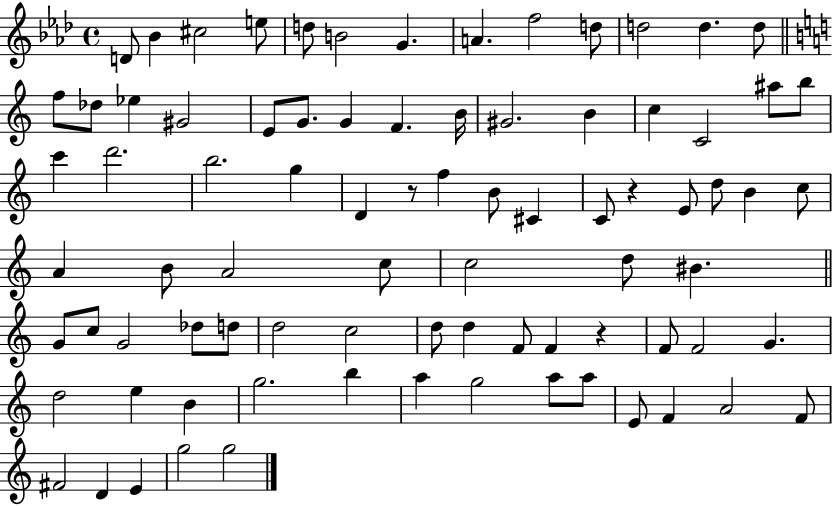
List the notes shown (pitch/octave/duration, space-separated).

D4/e Bb4/q C#5/h E5/e D5/e B4/h G4/q. A4/q. F5/h D5/e D5/h D5/q. D5/e F5/e Db5/e Eb5/q G#4/h E4/e G4/e. G4/q F4/q. B4/s G#4/h. B4/q C5/q C4/h A#5/e B5/e C6/q D6/h. B5/h. G5/q D4/q R/e F5/q B4/e C#4/q C4/e R/q E4/e D5/e B4/q C5/e A4/q B4/e A4/h C5/e C5/h D5/e B#4/q. G4/e C5/e G4/h Db5/e D5/e D5/h C5/h D5/e D5/q F4/e F4/q R/q F4/e F4/h G4/q. D5/h E5/q B4/q G5/h. B5/q A5/q G5/h A5/e A5/e E4/e F4/q A4/h F4/e F#4/h D4/q E4/q G5/h G5/h